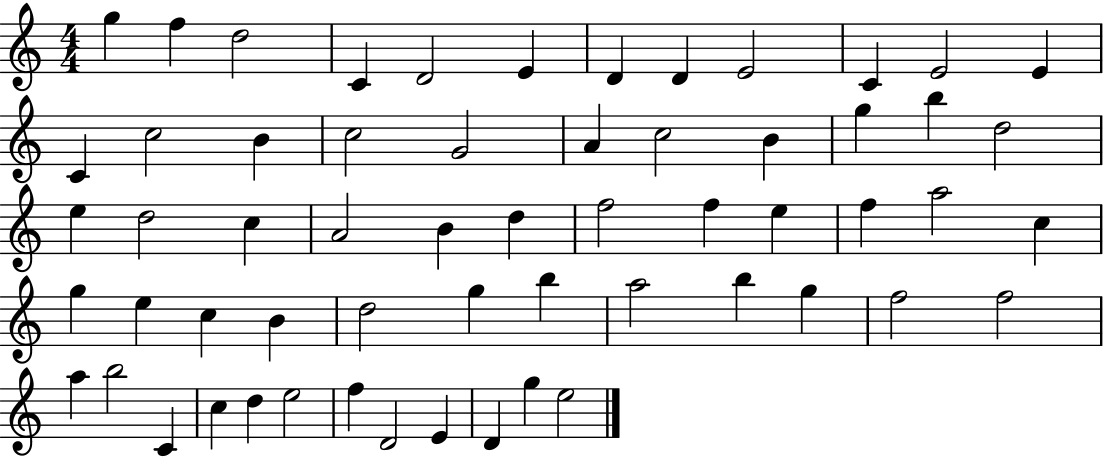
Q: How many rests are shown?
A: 0